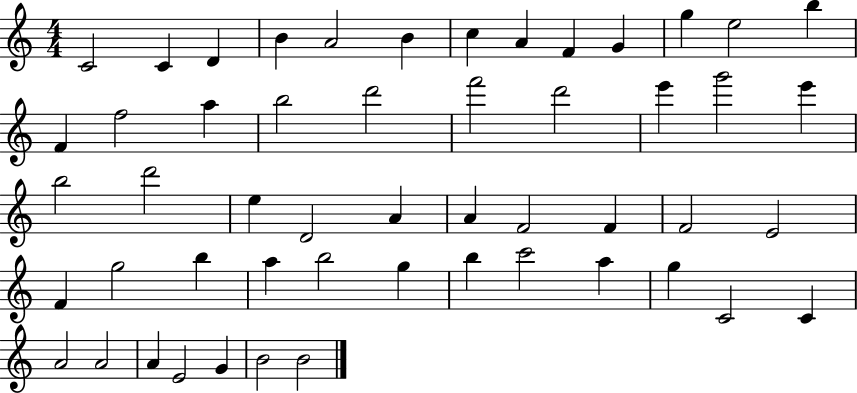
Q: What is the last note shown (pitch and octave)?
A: B4